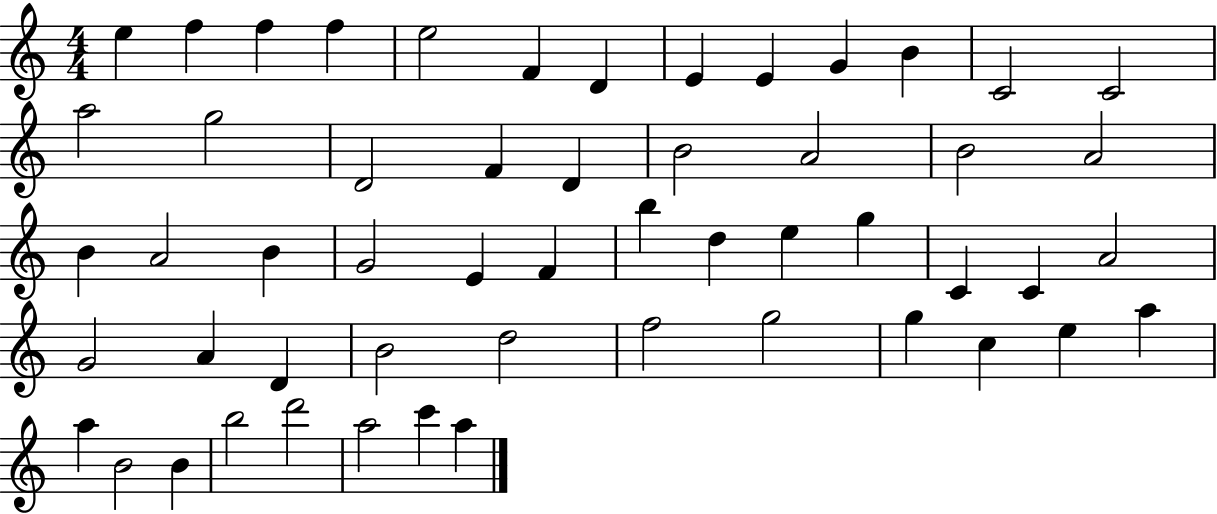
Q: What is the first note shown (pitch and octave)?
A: E5